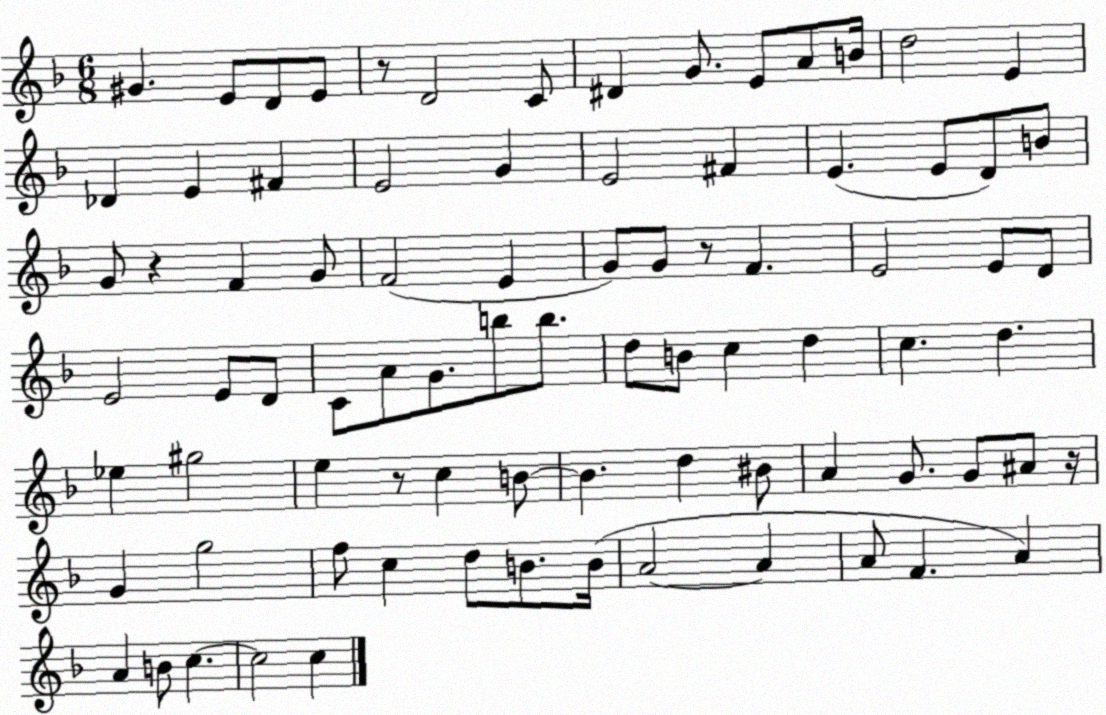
X:1
T:
M:6/8
L:1/8
K:F
^G3 E D E | z D4 C | ^D2 G3/2 E A =B/2 | d4 E2 |
_D2 E2 ^F2 | E4 G2 | E4 ^F2 | (E3 E D) =B |
G z2 F2 G | (F4 E2 | G) G z F3 | E4 E D |
E4 E D | C A G3/2 =b =b3/2 | d =B c2 d2 | c3 d3 |
_e2 ^g4 | e2 z c2 =B- | =B3 d2 ^B | A2 G3/2 G ^A z/2 |
G2 g4 | f c2 d =B3/2 (=B/2 | A4- A2 | A F3 A2) |
A2 =B c3- | c4 c2 |]